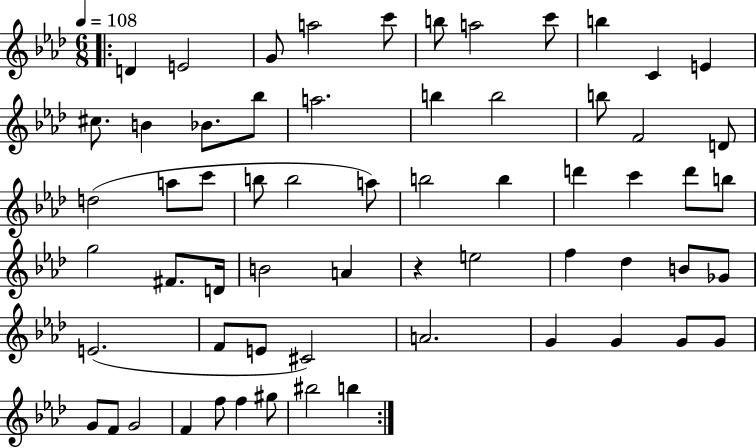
D4/q E4/h G4/e A5/h C6/e B5/e A5/h C6/e B5/q C4/q E4/q C#5/e. B4/q Bb4/e. Bb5/e A5/h. B5/q B5/h B5/e F4/h D4/e D5/h A5/e C6/e B5/e B5/h A5/e B5/h B5/q D6/q C6/q D6/e B5/e G5/h F#4/e. D4/s B4/h A4/q R/q E5/h F5/q Db5/q B4/e Gb4/e E4/h. F4/e E4/e C#4/h A4/h. G4/q G4/q G4/e G4/e G4/e F4/e G4/h F4/q F5/e F5/q G#5/e B#5/h B5/q